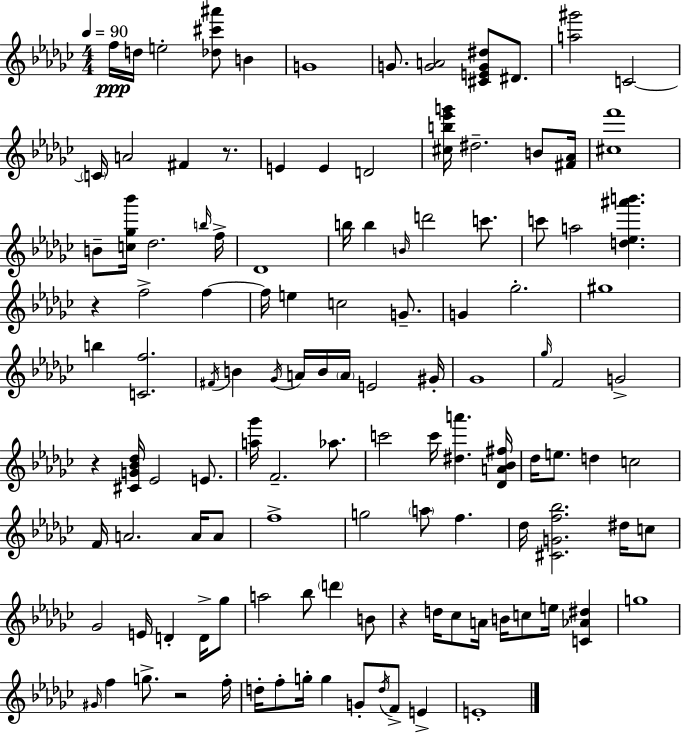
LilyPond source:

{
  \clef treble
  \numericTimeSignature
  \time 4/4
  \key ees \minor
  \tempo 4 = 90
  f''16\ppp d''16 e''2-. <des'' cis''' ais'''>8 b'4 | g'1 | g'8. <g' a'>2 <cis' e' g' dis''>8 dis'8. | <a'' gis'''>2 c'2~ | \break \parenthesize c'16 a'2 fis'4 r8. | e'4 e'4 d'2 | <cis'' b'' ees''' g'''>16 dis''2.-- b'8 <fis' aes'>16 | <cis'' f'''>1 | \break b'8-- <c'' ges'' bes'''>16 des''2. \grace { b''16 } f''16-> | des'1 | b''16 b''4 \grace { b'16 } d'''2 c'''8. | c'''8 a''2 <d'' ees'' ais''' b'''>4. | \break r4 f''2-> f''4~ | f''16 e''4 c''2 g'8.-- | g'4 ges''2.-. | gis''1 | \break b''4 <c' f''>2. | \acciaccatura { fis'16 } b'4 \acciaccatura { ges'16 } a'16 b'16 \parenthesize a'16 e'2 gis'16-. | ges'1 | \grace { ges''16 } f'2 g'2-> | \break r4 <cis' g' bes' des''>16 ees'2 e'8. | <a'' ges'''>16 f'2.-- aes''8. | c'''2 c'''16 <dis'' a'''>4. <des' a' bes' fis''>16 | des''16 e''8. d''4 c''2 | \break f'16 a'2. a'16 a'8 | f''1-> | g''2 \parenthesize a''8 f''4. | des''16 <cis' g' f'' bes''>2. dis''16 c''8 | \break ges'2 e'16 d'4-. d'16-> ges''8 | a''2 bes''8 \parenthesize d'''4 b'8 | r4 d''16 ces''8 a'16 b'16 c''8 e''16 <c' aes' dis''>4 | g''1 | \break \grace { gis'16 } f''4 g''8.-> r2 f''16-. | d''16-. f''8-. g''16-. g''4 g'8-. \acciaccatura { d''16 } f'8-> e'4-> | e'1-. | \bar "|."
}